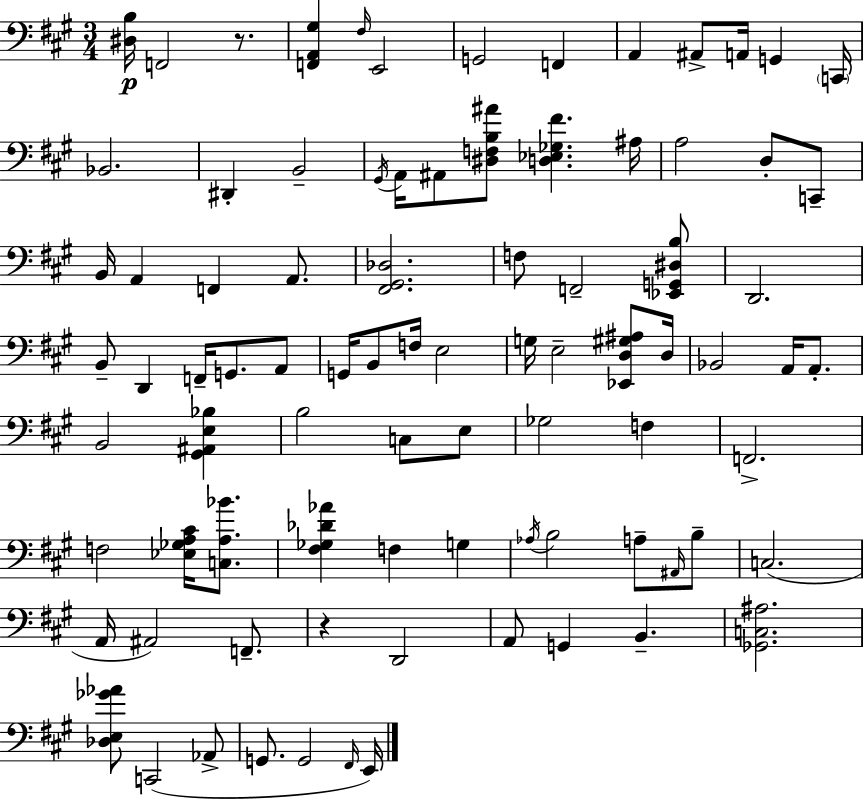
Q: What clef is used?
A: bass